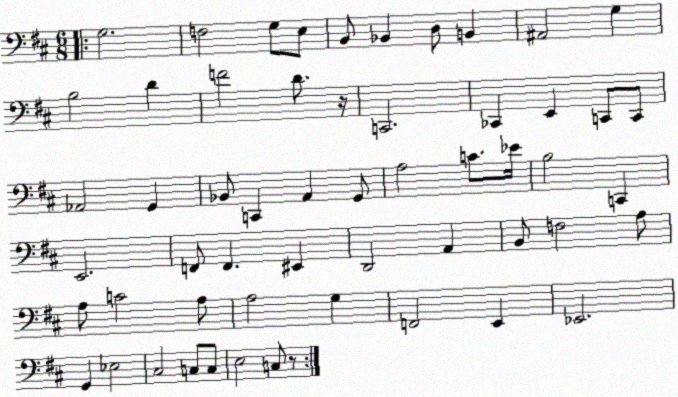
X:1
T:
M:6/8
L:1/8
K:D clef=bass
|: G,6 | =F,4 G, E, | B,, _B,,2 D, =B,,2 | ^A,,4 G,2 |
B,4 D2 | =F4 D3/2 z/2 | =C,,6 | _C,,2 E,,2 =C,, =C,, |
_A,,4 G,,2 | _B,, =C,,2 A,,2 G,, | A,4 =C3/2 _E/2 | B,4 =C,,2 |
E,,6 | =F,, =F,,3 ^E,,2 | D,,4 A,,2 | B,, =F,4 A, |
A, =C4 A, | A,4 G,2 | =F,,4 E,,2 | _E,,6 |
G,,2 _E,4 | C,4 =C, =C, | E,4 =C, z :|